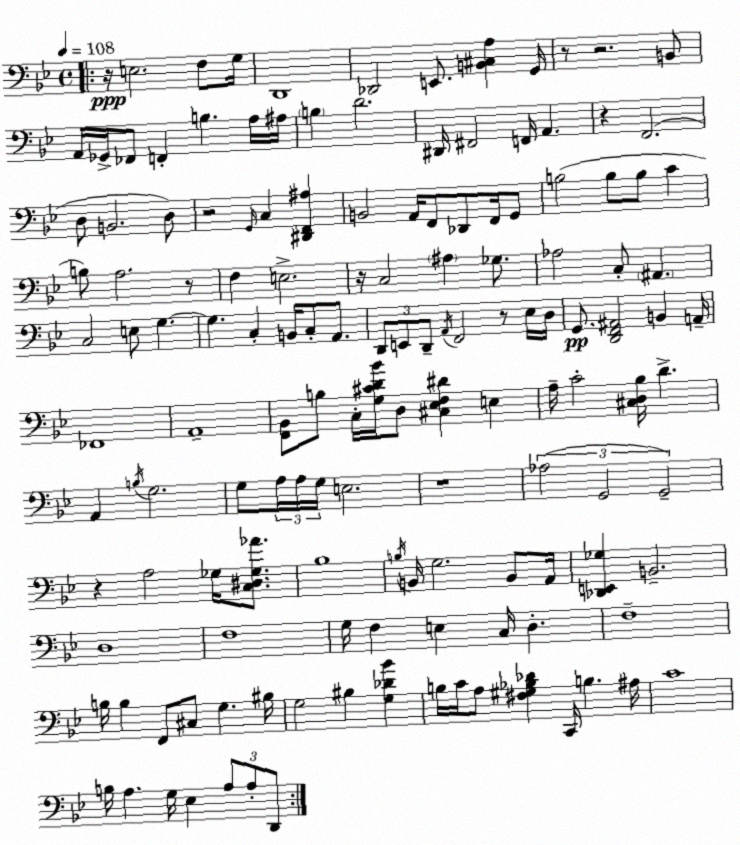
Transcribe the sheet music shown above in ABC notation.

X:1
T:
M:C
L:1/8
Q:1/4=108
K:Bb clef=bass
|: !ppp!z/2 =E,6 F, G,/2 | D,,8 | _D,,4 =E,,3/2 [=B,,^C,A,]2 G,,/2 | z z6 =B,, |
A,,/2 !accent!_G,,/2 _F,, .=F,,2 =B,3 A,/2 ^A,/2 | =B,2 D6 | ^D,,/2 ^F,,4 =F,,/2 A,,3 | z2 (F,,6 |
D, =B,,6 D,) | z4 {G,,/2} C,2 [^D,,F,,^A,]2 | =B,,4 A,,/2 F,, _D,, F,,/2 G,, | (=B,4 =B, =B, C2 |
=B,) A,6 z | F,2 !accent!=E,6 | z/2 C,4 ^A,2 _G,3/2 | _A,4 .C, ^A,,3 |
C,4 =E, G,3- | G,3 .C,2 =B,,/2 .C, A,,3/2 | (3D,, =E,, !tenuto!D,, {/A,,/2} F,,4 z _E,/2 D,/2 | !pp!G,,3/2 [D,,F,,^A,,]4 =B,,2 !tenuto!=A,,/2 |
_F,,8 | !tenuto!A,,8 | [F,,B,,] =B, .C,/2 [G,^CD_B]/2 D, [^C,E,F,^D]2 =E,2 | !tenuto!A,/2 .C4 [^C,D,B,]/2 !accent!D3 |
A,,2 {/=B,/2} G,6 | G, (3A,/2 A,/2 G,/2 =E,6 | z8 | (3(_A,4 G,,4 !tenuto!G,,4) |
z2 A,4 _G,/2 [C,^D,_G,_A]3/2 | B,8 | {/=B,/2} =B,,/2 G,6 =B,, A,,/2 | [_D,,=E,,_G,]2 !tenuto!=B,,6 |
D,8 | F,8 | G,/2 F,2 =E,2 C,/2 .D,3 | !tenuto!F,8 |
=B,/2 =B,2 F,, ^C, G,3 ^B,/2 | G,4 ^B,2 [G,_D_B]2 | =B,/2 C/2 A, [^F,^G,_B,_D]2 C,,/2 =B,3 ^A,/2 | C8 |
=B,/2 A,3 G,/2 E,2 (3A, .A, D,, :|